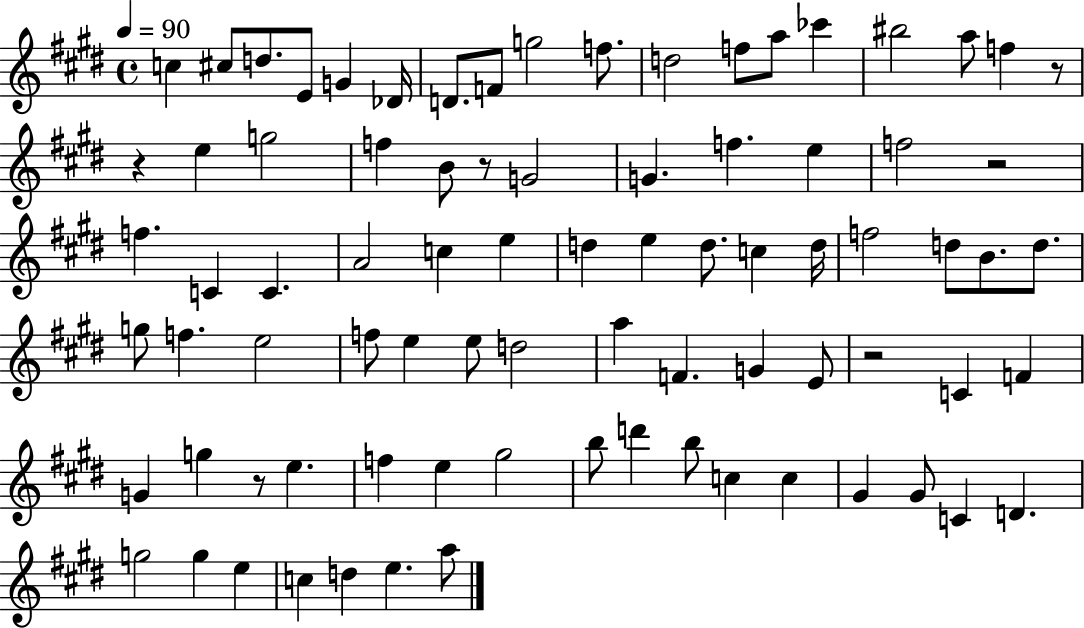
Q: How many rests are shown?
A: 6